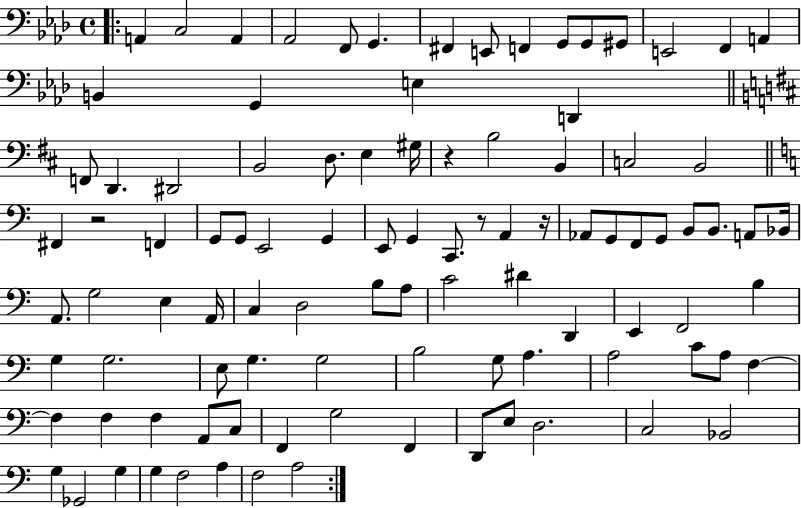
A2/q C3/h A2/q Ab2/h F2/e G2/q. F#2/q E2/e F2/q G2/e G2/e G#2/e E2/h F2/q A2/q B2/q G2/q E3/q D2/q F2/e D2/q. D#2/h B2/h D3/e. E3/q G#3/s R/q B3/h B2/q C3/h B2/h F#2/q R/h F2/q G2/e G2/e E2/h G2/q E2/e G2/q C2/e. R/e A2/q R/s Ab2/e G2/e F2/e G2/e B2/e B2/e. A2/e Bb2/s A2/e. G3/h E3/q A2/s C3/q D3/h B3/e A3/e C4/h D#4/q D2/q E2/q F2/h B3/q G3/q G3/h. E3/e G3/q. G3/h B3/h G3/e A3/q. A3/h C4/e A3/e F3/q F3/q F3/q F3/q A2/e C3/e F2/q G3/h F2/q D2/e E3/e D3/h. C3/h Bb2/h G3/q Gb2/h G3/q G3/q F3/h A3/q F3/h A3/h